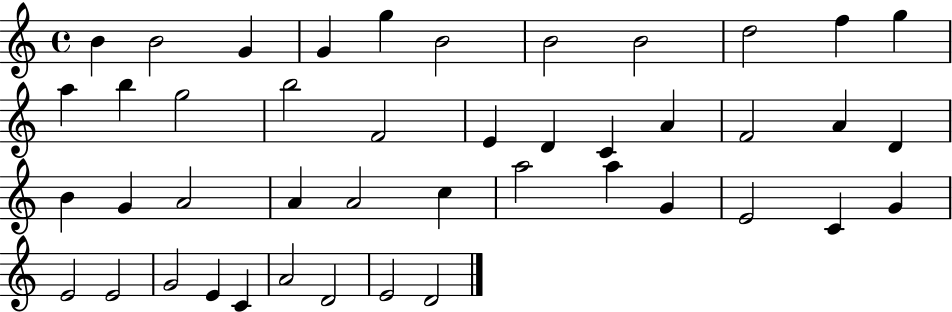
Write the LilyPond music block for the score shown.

{
  \clef treble
  \time 4/4
  \defaultTimeSignature
  \key c \major
  b'4 b'2 g'4 | g'4 g''4 b'2 | b'2 b'2 | d''2 f''4 g''4 | \break a''4 b''4 g''2 | b''2 f'2 | e'4 d'4 c'4 a'4 | f'2 a'4 d'4 | \break b'4 g'4 a'2 | a'4 a'2 c''4 | a''2 a''4 g'4 | e'2 c'4 g'4 | \break e'2 e'2 | g'2 e'4 c'4 | a'2 d'2 | e'2 d'2 | \break \bar "|."
}